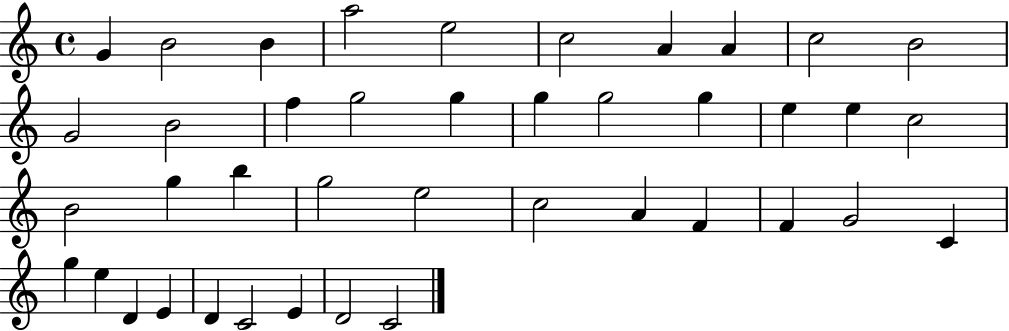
{
  \clef treble
  \time 4/4
  \defaultTimeSignature
  \key c \major
  g'4 b'2 b'4 | a''2 e''2 | c''2 a'4 a'4 | c''2 b'2 | \break g'2 b'2 | f''4 g''2 g''4 | g''4 g''2 g''4 | e''4 e''4 c''2 | \break b'2 g''4 b''4 | g''2 e''2 | c''2 a'4 f'4 | f'4 g'2 c'4 | \break g''4 e''4 d'4 e'4 | d'4 c'2 e'4 | d'2 c'2 | \bar "|."
}